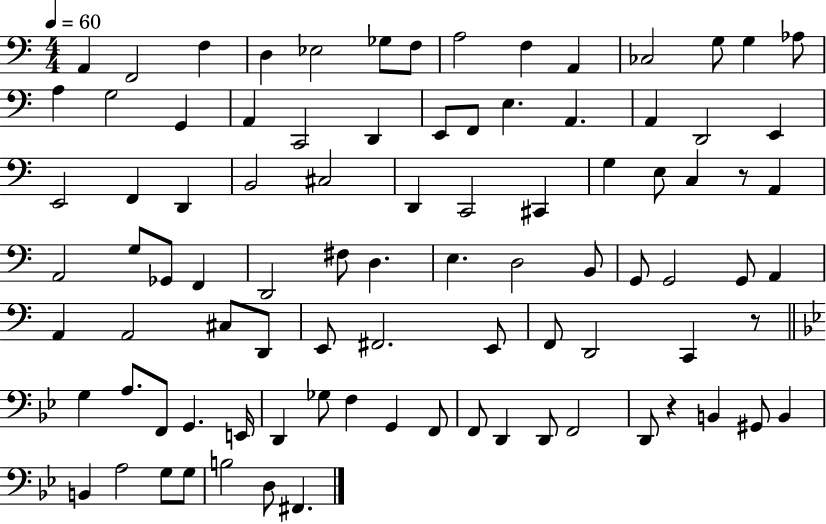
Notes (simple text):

A2/q F2/h F3/q D3/q Eb3/h Gb3/e F3/e A3/h F3/q A2/q Cb3/h G3/e G3/q Ab3/e A3/q G3/h G2/q A2/q C2/h D2/q E2/e F2/e E3/q. A2/q. A2/q D2/h E2/q E2/h F2/q D2/q B2/h C#3/h D2/q C2/h C#2/q G3/q E3/e C3/q R/e A2/q A2/h G3/e Gb2/e F2/q D2/h F#3/e D3/q. E3/q. D3/h B2/e G2/e G2/h G2/e A2/q A2/q A2/h C#3/e D2/e E2/e F#2/h. E2/e F2/e D2/h C2/q R/e G3/q A3/e. F2/e G2/q. E2/s D2/q Gb3/e F3/q G2/q F2/e F2/e D2/q D2/e F2/h D2/e R/q B2/q G#2/e B2/q B2/q A3/h G3/e G3/e B3/h D3/e F#2/q.